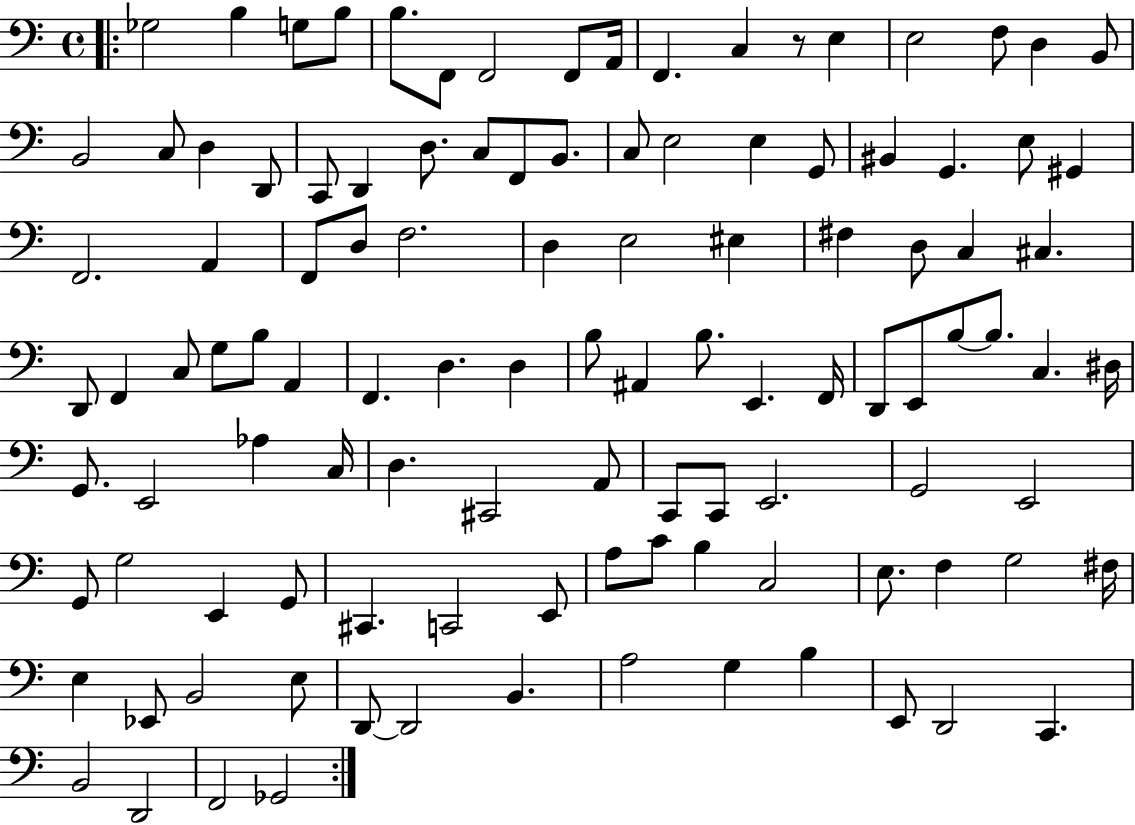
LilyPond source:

{
  \clef bass
  \time 4/4
  \defaultTimeSignature
  \key c \major
  \repeat volta 2 { \bar ".|:" ges2 b4 g8 b8 | b8. f,8 f,2 f,8 a,16 | f,4. c4 r8 e4 | e2 f8 d4 b,8 | \break b,2 c8 d4 d,8 | c,8 d,4 d8. c8 f,8 b,8. | c8 e2 e4 g,8 | bis,4 g,4. e8 gis,4 | \break f,2. a,4 | f,8 d8 f2. | d4 e2 eis4 | fis4 d8 c4 cis4. | \break d,8 f,4 c8 g8 b8 a,4 | f,4. d4. d4 | b8 ais,4 b8. e,4. f,16 | d,8 e,8 b8~ b8. c4. dis16 | \break g,8. e,2 aes4 c16 | d4. cis,2 a,8 | c,8 c,8 e,2. | g,2 e,2 | \break g,8 g2 e,4 g,8 | cis,4. c,2 e,8 | a8 c'8 b4 c2 | e8. f4 g2 fis16 | \break e4 ees,8 b,2 e8 | d,8~ d,2 b,4. | a2 g4 b4 | e,8 d,2 c,4. | \break b,2 d,2 | f,2 ges,2 | }
}